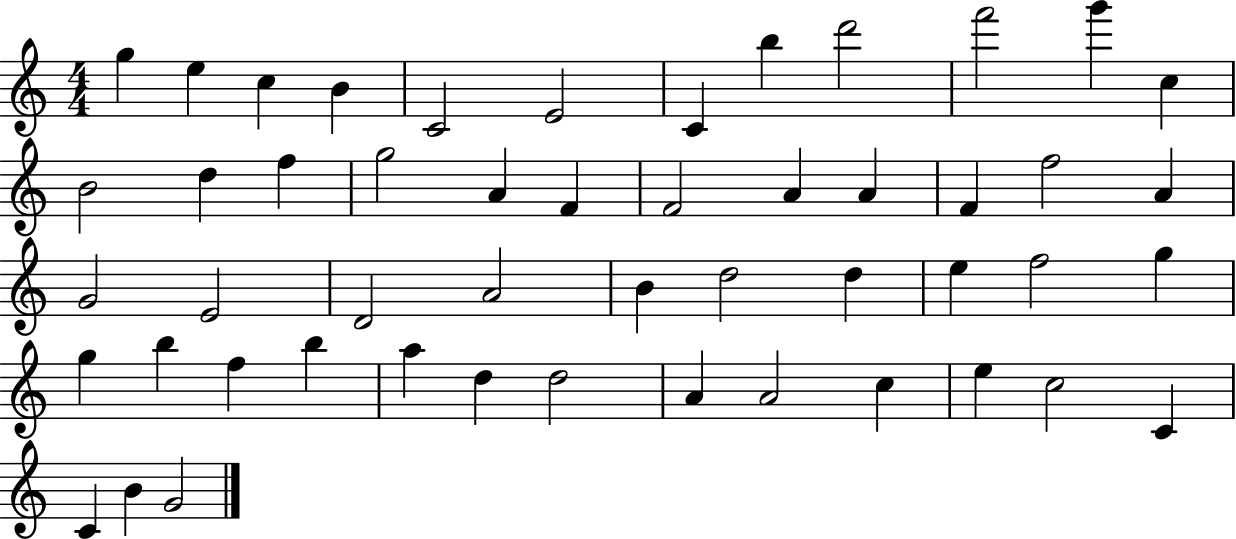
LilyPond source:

{
  \clef treble
  \numericTimeSignature
  \time 4/4
  \key c \major
  g''4 e''4 c''4 b'4 | c'2 e'2 | c'4 b''4 d'''2 | f'''2 g'''4 c''4 | \break b'2 d''4 f''4 | g''2 a'4 f'4 | f'2 a'4 a'4 | f'4 f''2 a'4 | \break g'2 e'2 | d'2 a'2 | b'4 d''2 d''4 | e''4 f''2 g''4 | \break g''4 b''4 f''4 b''4 | a''4 d''4 d''2 | a'4 a'2 c''4 | e''4 c''2 c'4 | \break c'4 b'4 g'2 | \bar "|."
}